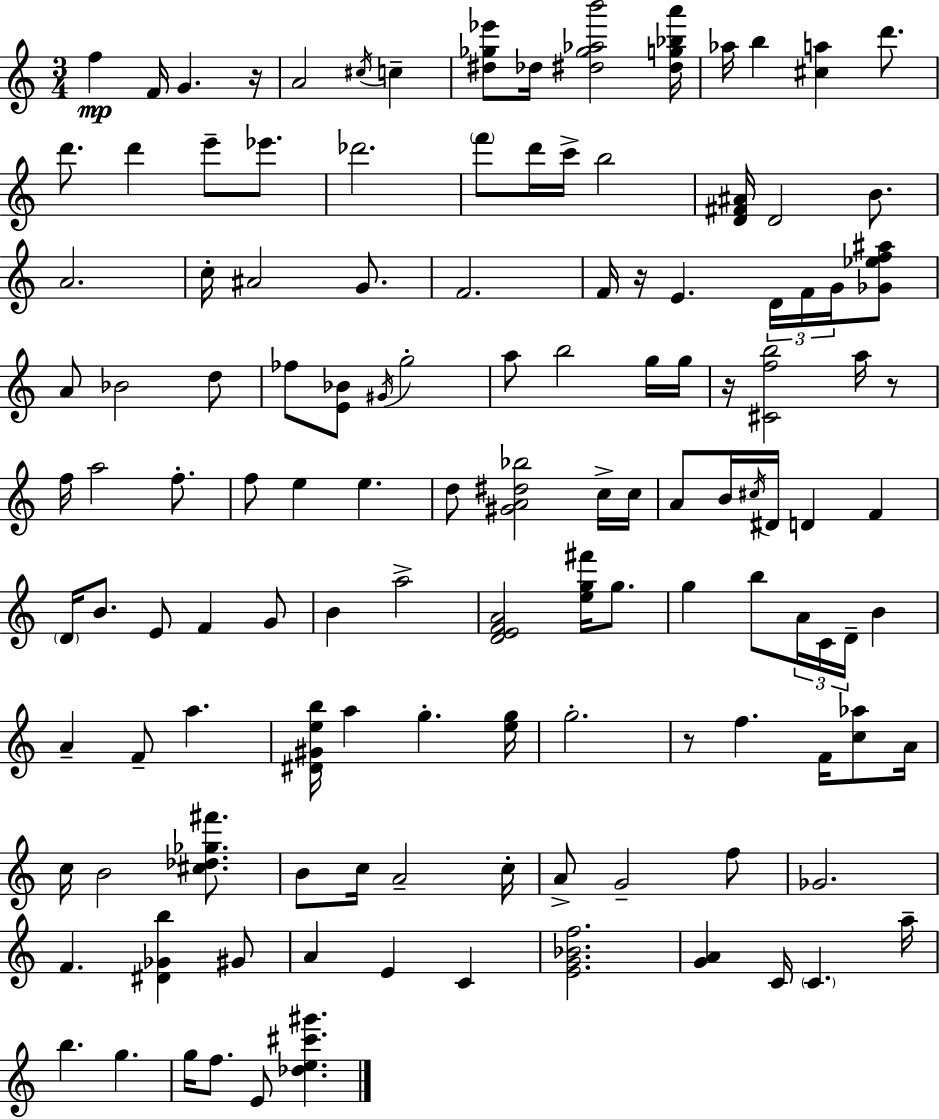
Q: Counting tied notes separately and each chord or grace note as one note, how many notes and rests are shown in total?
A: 127